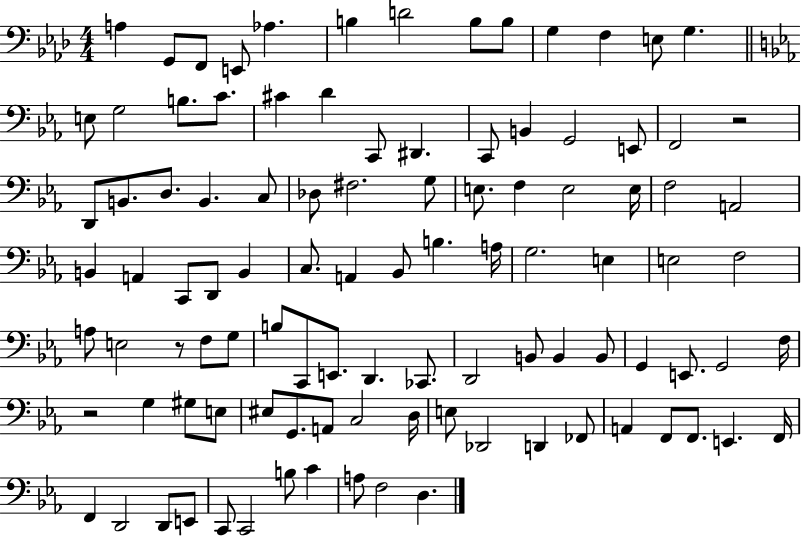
A3/q G2/e F2/e E2/e Ab3/q. B3/q D4/h B3/e B3/e G3/q F3/q E3/e G3/q. E3/e G3/h B3/e. C4/e. C#4/q D4/q C2/e D#2/q. C2/e B2/q G2/h E2/e F2/h R/h D2/e B2/e. D3/e. B2/q. C3/e Db3/e F#3/h. G3/e E3/e. F3/q E3/h E3/s F3/h A2/h B2/q A2/q C2/e D2/e B2/q C3/e. A2/q Bb2/e B3/q. A3/s G3/h. E3/q E3/h F3/h A3/e E3/h R/e F3/e G3/e B3/e C2/e E2/e. D2/q. Cb2/e. D2/h B2/e B2/q B2/e G2/q E2/e. G2/h F3/s R/h G3/q G#3/e E3/e E#3/e G2/e. A2/e C3/h D3/s E3/e Db2/h D2/q Fb2/e A2/q F2/e F2/e. E2/q. F2/s F2/q D2/h D2/e E2/e C2/e C2/h B3/e C4/q A3/e F3/h D3/q.